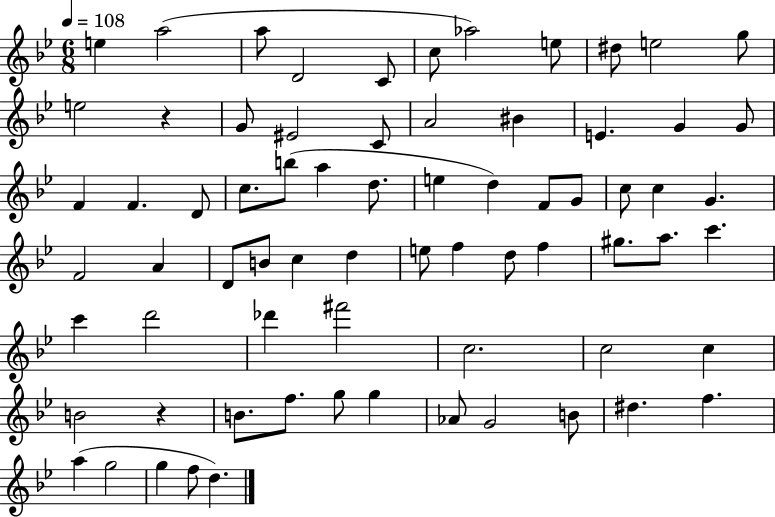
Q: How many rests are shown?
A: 2